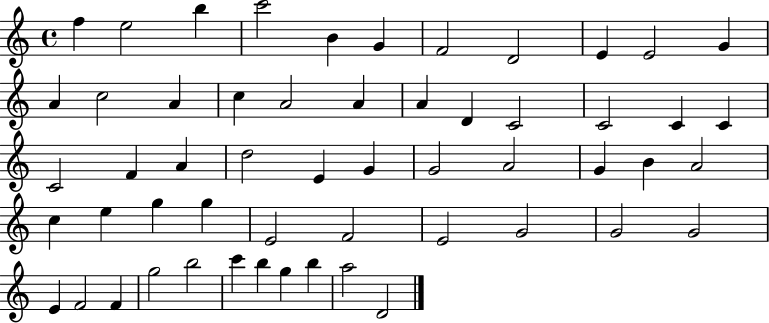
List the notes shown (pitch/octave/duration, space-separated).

F5/q E5/h B5/q C6/h B4/q G4/q F4/h D4/h E4/q E4/h G4/q A4/q C5/h A4/q C5/q A4/h A4/q A4/q D4/q C4/h C4/h C4/q C4/q C4/h F4/q A4/q D5/h E4/q G4/q G4/h A4/h G4/q B4/q A4/h C5/q E5/q G5/q G5/q E4/h F4/h E4/h G4/h G4/h G4/h E4/q F4/h F4/q G5/h B5/h C6/q B5/q G5/q B5/q A5/h D4/h